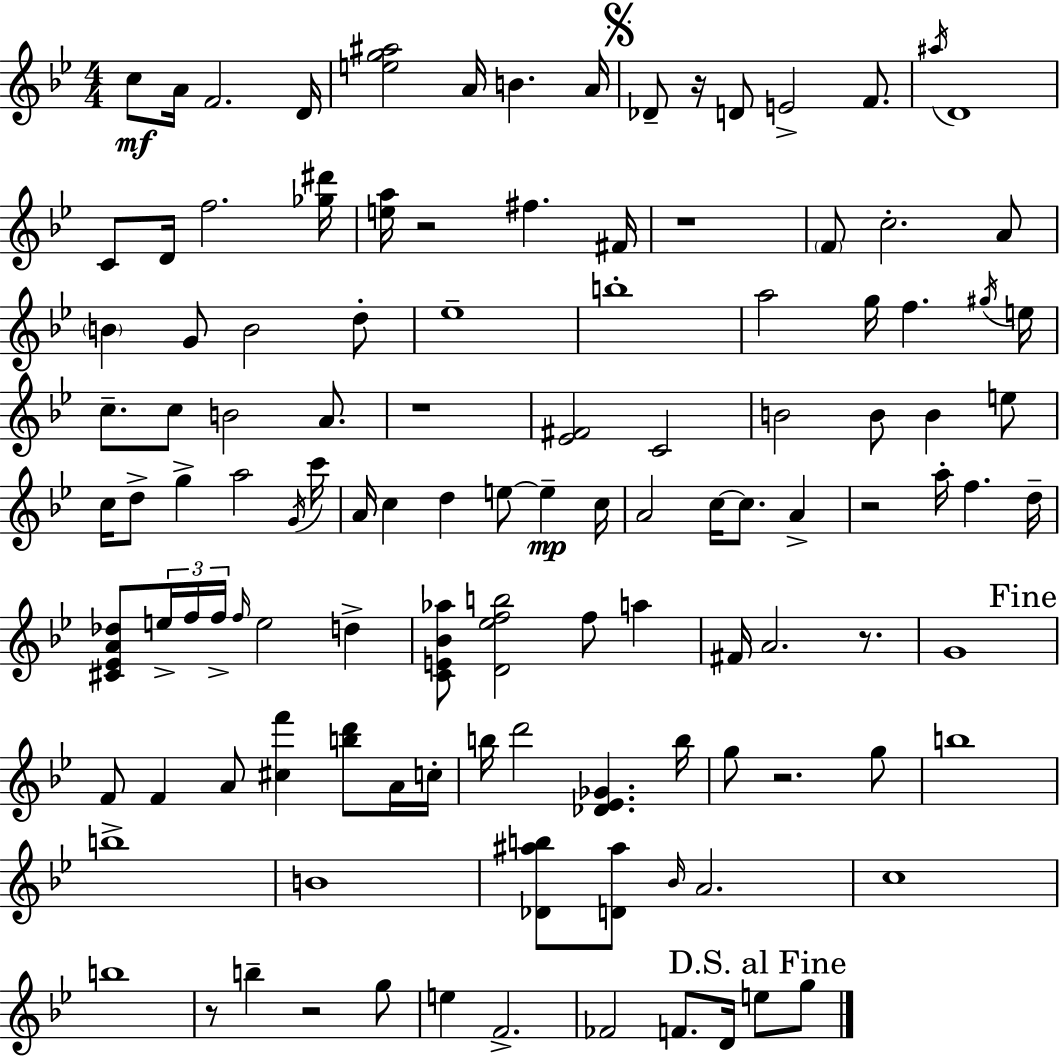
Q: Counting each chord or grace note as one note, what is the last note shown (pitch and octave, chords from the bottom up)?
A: G5